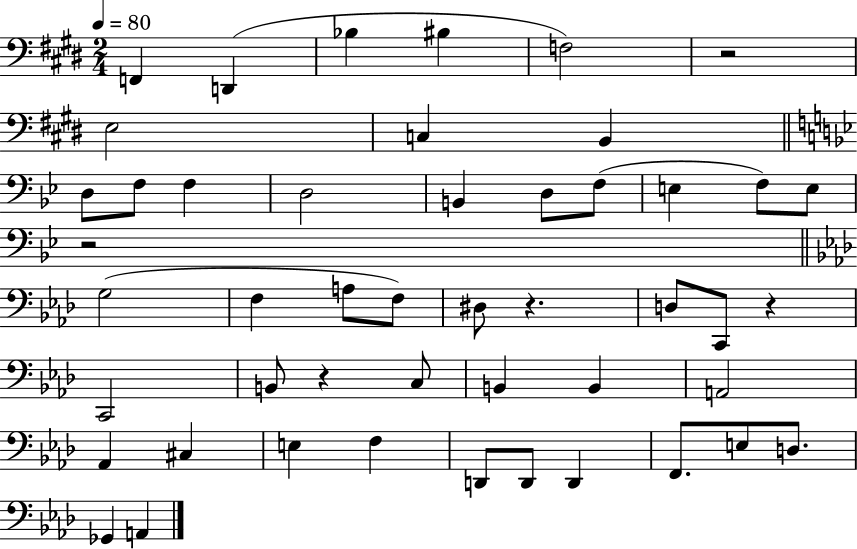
F2/q D2/q Bb3/q B#3/q F3/h R/h E3/h C3/q B2/q D3/e F3/e F3/q D3/h B2/q D3/e F3/e E3/q F3/e E3/e R/h G3/h F3/q A3/e F3/e D#3/e R/q. D3/e C2/e R/q C2/h B2/e R/q C3/e B2/q B2/q A2/h Ab2/q C#3/q E3/q F3/q D2/e D2/e D2/q F2/e. E3/e D3/e. Gb2/q A2/q